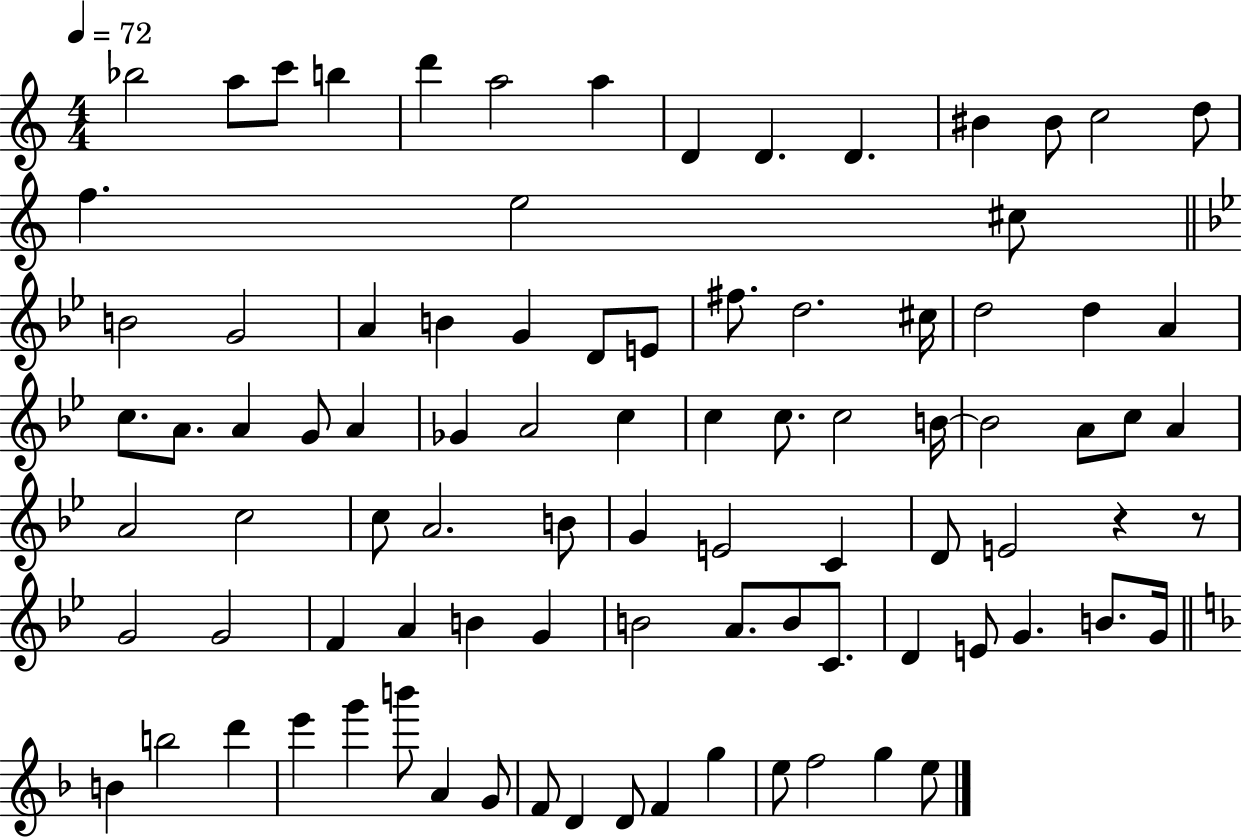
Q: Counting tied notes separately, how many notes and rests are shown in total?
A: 90